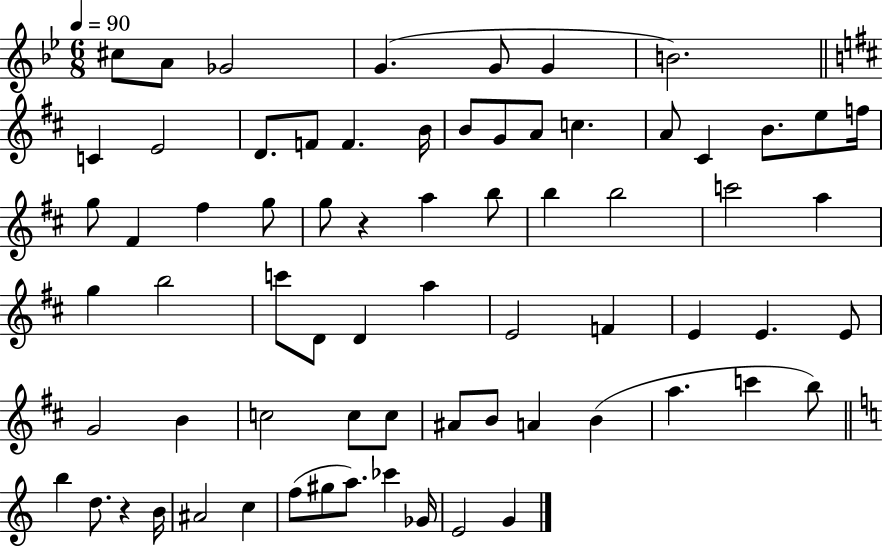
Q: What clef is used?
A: treble